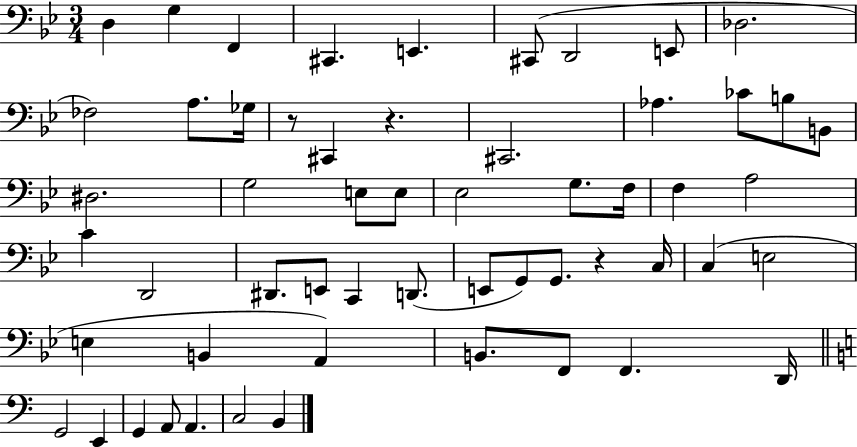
X:1
T:
M:3/4
L:1/8
K:Bb clef=bass
D,2 G,2 F,,2 | ^C,,3 =E,,3 | (^C,, D,,4 =E,, | _D,6 |
_F,4) A,3/2 _G,/2 | z ^C,,2 z3 | ^C,,6 | _A,3 _C =B, =B,, |
^D,6 | G,4 =E, =E, | E,4 G,3/2 F,/2 | F,2 A,4 |
C2 D,,4 | ^D,,3/2 =E,, C,,2 (=D,,3/2 | =E,, G,,) G,,3/2 z2 C,/2 | (C,2 =E,4 |
=E,2 =B,,2 A,,2) | =B,,3/2 F,, F,,3 D,,/2 ||
K:C clef=bass
G,,4 E,,2 | G,,2 A,, A,,3 | C,4 B,,2 |]